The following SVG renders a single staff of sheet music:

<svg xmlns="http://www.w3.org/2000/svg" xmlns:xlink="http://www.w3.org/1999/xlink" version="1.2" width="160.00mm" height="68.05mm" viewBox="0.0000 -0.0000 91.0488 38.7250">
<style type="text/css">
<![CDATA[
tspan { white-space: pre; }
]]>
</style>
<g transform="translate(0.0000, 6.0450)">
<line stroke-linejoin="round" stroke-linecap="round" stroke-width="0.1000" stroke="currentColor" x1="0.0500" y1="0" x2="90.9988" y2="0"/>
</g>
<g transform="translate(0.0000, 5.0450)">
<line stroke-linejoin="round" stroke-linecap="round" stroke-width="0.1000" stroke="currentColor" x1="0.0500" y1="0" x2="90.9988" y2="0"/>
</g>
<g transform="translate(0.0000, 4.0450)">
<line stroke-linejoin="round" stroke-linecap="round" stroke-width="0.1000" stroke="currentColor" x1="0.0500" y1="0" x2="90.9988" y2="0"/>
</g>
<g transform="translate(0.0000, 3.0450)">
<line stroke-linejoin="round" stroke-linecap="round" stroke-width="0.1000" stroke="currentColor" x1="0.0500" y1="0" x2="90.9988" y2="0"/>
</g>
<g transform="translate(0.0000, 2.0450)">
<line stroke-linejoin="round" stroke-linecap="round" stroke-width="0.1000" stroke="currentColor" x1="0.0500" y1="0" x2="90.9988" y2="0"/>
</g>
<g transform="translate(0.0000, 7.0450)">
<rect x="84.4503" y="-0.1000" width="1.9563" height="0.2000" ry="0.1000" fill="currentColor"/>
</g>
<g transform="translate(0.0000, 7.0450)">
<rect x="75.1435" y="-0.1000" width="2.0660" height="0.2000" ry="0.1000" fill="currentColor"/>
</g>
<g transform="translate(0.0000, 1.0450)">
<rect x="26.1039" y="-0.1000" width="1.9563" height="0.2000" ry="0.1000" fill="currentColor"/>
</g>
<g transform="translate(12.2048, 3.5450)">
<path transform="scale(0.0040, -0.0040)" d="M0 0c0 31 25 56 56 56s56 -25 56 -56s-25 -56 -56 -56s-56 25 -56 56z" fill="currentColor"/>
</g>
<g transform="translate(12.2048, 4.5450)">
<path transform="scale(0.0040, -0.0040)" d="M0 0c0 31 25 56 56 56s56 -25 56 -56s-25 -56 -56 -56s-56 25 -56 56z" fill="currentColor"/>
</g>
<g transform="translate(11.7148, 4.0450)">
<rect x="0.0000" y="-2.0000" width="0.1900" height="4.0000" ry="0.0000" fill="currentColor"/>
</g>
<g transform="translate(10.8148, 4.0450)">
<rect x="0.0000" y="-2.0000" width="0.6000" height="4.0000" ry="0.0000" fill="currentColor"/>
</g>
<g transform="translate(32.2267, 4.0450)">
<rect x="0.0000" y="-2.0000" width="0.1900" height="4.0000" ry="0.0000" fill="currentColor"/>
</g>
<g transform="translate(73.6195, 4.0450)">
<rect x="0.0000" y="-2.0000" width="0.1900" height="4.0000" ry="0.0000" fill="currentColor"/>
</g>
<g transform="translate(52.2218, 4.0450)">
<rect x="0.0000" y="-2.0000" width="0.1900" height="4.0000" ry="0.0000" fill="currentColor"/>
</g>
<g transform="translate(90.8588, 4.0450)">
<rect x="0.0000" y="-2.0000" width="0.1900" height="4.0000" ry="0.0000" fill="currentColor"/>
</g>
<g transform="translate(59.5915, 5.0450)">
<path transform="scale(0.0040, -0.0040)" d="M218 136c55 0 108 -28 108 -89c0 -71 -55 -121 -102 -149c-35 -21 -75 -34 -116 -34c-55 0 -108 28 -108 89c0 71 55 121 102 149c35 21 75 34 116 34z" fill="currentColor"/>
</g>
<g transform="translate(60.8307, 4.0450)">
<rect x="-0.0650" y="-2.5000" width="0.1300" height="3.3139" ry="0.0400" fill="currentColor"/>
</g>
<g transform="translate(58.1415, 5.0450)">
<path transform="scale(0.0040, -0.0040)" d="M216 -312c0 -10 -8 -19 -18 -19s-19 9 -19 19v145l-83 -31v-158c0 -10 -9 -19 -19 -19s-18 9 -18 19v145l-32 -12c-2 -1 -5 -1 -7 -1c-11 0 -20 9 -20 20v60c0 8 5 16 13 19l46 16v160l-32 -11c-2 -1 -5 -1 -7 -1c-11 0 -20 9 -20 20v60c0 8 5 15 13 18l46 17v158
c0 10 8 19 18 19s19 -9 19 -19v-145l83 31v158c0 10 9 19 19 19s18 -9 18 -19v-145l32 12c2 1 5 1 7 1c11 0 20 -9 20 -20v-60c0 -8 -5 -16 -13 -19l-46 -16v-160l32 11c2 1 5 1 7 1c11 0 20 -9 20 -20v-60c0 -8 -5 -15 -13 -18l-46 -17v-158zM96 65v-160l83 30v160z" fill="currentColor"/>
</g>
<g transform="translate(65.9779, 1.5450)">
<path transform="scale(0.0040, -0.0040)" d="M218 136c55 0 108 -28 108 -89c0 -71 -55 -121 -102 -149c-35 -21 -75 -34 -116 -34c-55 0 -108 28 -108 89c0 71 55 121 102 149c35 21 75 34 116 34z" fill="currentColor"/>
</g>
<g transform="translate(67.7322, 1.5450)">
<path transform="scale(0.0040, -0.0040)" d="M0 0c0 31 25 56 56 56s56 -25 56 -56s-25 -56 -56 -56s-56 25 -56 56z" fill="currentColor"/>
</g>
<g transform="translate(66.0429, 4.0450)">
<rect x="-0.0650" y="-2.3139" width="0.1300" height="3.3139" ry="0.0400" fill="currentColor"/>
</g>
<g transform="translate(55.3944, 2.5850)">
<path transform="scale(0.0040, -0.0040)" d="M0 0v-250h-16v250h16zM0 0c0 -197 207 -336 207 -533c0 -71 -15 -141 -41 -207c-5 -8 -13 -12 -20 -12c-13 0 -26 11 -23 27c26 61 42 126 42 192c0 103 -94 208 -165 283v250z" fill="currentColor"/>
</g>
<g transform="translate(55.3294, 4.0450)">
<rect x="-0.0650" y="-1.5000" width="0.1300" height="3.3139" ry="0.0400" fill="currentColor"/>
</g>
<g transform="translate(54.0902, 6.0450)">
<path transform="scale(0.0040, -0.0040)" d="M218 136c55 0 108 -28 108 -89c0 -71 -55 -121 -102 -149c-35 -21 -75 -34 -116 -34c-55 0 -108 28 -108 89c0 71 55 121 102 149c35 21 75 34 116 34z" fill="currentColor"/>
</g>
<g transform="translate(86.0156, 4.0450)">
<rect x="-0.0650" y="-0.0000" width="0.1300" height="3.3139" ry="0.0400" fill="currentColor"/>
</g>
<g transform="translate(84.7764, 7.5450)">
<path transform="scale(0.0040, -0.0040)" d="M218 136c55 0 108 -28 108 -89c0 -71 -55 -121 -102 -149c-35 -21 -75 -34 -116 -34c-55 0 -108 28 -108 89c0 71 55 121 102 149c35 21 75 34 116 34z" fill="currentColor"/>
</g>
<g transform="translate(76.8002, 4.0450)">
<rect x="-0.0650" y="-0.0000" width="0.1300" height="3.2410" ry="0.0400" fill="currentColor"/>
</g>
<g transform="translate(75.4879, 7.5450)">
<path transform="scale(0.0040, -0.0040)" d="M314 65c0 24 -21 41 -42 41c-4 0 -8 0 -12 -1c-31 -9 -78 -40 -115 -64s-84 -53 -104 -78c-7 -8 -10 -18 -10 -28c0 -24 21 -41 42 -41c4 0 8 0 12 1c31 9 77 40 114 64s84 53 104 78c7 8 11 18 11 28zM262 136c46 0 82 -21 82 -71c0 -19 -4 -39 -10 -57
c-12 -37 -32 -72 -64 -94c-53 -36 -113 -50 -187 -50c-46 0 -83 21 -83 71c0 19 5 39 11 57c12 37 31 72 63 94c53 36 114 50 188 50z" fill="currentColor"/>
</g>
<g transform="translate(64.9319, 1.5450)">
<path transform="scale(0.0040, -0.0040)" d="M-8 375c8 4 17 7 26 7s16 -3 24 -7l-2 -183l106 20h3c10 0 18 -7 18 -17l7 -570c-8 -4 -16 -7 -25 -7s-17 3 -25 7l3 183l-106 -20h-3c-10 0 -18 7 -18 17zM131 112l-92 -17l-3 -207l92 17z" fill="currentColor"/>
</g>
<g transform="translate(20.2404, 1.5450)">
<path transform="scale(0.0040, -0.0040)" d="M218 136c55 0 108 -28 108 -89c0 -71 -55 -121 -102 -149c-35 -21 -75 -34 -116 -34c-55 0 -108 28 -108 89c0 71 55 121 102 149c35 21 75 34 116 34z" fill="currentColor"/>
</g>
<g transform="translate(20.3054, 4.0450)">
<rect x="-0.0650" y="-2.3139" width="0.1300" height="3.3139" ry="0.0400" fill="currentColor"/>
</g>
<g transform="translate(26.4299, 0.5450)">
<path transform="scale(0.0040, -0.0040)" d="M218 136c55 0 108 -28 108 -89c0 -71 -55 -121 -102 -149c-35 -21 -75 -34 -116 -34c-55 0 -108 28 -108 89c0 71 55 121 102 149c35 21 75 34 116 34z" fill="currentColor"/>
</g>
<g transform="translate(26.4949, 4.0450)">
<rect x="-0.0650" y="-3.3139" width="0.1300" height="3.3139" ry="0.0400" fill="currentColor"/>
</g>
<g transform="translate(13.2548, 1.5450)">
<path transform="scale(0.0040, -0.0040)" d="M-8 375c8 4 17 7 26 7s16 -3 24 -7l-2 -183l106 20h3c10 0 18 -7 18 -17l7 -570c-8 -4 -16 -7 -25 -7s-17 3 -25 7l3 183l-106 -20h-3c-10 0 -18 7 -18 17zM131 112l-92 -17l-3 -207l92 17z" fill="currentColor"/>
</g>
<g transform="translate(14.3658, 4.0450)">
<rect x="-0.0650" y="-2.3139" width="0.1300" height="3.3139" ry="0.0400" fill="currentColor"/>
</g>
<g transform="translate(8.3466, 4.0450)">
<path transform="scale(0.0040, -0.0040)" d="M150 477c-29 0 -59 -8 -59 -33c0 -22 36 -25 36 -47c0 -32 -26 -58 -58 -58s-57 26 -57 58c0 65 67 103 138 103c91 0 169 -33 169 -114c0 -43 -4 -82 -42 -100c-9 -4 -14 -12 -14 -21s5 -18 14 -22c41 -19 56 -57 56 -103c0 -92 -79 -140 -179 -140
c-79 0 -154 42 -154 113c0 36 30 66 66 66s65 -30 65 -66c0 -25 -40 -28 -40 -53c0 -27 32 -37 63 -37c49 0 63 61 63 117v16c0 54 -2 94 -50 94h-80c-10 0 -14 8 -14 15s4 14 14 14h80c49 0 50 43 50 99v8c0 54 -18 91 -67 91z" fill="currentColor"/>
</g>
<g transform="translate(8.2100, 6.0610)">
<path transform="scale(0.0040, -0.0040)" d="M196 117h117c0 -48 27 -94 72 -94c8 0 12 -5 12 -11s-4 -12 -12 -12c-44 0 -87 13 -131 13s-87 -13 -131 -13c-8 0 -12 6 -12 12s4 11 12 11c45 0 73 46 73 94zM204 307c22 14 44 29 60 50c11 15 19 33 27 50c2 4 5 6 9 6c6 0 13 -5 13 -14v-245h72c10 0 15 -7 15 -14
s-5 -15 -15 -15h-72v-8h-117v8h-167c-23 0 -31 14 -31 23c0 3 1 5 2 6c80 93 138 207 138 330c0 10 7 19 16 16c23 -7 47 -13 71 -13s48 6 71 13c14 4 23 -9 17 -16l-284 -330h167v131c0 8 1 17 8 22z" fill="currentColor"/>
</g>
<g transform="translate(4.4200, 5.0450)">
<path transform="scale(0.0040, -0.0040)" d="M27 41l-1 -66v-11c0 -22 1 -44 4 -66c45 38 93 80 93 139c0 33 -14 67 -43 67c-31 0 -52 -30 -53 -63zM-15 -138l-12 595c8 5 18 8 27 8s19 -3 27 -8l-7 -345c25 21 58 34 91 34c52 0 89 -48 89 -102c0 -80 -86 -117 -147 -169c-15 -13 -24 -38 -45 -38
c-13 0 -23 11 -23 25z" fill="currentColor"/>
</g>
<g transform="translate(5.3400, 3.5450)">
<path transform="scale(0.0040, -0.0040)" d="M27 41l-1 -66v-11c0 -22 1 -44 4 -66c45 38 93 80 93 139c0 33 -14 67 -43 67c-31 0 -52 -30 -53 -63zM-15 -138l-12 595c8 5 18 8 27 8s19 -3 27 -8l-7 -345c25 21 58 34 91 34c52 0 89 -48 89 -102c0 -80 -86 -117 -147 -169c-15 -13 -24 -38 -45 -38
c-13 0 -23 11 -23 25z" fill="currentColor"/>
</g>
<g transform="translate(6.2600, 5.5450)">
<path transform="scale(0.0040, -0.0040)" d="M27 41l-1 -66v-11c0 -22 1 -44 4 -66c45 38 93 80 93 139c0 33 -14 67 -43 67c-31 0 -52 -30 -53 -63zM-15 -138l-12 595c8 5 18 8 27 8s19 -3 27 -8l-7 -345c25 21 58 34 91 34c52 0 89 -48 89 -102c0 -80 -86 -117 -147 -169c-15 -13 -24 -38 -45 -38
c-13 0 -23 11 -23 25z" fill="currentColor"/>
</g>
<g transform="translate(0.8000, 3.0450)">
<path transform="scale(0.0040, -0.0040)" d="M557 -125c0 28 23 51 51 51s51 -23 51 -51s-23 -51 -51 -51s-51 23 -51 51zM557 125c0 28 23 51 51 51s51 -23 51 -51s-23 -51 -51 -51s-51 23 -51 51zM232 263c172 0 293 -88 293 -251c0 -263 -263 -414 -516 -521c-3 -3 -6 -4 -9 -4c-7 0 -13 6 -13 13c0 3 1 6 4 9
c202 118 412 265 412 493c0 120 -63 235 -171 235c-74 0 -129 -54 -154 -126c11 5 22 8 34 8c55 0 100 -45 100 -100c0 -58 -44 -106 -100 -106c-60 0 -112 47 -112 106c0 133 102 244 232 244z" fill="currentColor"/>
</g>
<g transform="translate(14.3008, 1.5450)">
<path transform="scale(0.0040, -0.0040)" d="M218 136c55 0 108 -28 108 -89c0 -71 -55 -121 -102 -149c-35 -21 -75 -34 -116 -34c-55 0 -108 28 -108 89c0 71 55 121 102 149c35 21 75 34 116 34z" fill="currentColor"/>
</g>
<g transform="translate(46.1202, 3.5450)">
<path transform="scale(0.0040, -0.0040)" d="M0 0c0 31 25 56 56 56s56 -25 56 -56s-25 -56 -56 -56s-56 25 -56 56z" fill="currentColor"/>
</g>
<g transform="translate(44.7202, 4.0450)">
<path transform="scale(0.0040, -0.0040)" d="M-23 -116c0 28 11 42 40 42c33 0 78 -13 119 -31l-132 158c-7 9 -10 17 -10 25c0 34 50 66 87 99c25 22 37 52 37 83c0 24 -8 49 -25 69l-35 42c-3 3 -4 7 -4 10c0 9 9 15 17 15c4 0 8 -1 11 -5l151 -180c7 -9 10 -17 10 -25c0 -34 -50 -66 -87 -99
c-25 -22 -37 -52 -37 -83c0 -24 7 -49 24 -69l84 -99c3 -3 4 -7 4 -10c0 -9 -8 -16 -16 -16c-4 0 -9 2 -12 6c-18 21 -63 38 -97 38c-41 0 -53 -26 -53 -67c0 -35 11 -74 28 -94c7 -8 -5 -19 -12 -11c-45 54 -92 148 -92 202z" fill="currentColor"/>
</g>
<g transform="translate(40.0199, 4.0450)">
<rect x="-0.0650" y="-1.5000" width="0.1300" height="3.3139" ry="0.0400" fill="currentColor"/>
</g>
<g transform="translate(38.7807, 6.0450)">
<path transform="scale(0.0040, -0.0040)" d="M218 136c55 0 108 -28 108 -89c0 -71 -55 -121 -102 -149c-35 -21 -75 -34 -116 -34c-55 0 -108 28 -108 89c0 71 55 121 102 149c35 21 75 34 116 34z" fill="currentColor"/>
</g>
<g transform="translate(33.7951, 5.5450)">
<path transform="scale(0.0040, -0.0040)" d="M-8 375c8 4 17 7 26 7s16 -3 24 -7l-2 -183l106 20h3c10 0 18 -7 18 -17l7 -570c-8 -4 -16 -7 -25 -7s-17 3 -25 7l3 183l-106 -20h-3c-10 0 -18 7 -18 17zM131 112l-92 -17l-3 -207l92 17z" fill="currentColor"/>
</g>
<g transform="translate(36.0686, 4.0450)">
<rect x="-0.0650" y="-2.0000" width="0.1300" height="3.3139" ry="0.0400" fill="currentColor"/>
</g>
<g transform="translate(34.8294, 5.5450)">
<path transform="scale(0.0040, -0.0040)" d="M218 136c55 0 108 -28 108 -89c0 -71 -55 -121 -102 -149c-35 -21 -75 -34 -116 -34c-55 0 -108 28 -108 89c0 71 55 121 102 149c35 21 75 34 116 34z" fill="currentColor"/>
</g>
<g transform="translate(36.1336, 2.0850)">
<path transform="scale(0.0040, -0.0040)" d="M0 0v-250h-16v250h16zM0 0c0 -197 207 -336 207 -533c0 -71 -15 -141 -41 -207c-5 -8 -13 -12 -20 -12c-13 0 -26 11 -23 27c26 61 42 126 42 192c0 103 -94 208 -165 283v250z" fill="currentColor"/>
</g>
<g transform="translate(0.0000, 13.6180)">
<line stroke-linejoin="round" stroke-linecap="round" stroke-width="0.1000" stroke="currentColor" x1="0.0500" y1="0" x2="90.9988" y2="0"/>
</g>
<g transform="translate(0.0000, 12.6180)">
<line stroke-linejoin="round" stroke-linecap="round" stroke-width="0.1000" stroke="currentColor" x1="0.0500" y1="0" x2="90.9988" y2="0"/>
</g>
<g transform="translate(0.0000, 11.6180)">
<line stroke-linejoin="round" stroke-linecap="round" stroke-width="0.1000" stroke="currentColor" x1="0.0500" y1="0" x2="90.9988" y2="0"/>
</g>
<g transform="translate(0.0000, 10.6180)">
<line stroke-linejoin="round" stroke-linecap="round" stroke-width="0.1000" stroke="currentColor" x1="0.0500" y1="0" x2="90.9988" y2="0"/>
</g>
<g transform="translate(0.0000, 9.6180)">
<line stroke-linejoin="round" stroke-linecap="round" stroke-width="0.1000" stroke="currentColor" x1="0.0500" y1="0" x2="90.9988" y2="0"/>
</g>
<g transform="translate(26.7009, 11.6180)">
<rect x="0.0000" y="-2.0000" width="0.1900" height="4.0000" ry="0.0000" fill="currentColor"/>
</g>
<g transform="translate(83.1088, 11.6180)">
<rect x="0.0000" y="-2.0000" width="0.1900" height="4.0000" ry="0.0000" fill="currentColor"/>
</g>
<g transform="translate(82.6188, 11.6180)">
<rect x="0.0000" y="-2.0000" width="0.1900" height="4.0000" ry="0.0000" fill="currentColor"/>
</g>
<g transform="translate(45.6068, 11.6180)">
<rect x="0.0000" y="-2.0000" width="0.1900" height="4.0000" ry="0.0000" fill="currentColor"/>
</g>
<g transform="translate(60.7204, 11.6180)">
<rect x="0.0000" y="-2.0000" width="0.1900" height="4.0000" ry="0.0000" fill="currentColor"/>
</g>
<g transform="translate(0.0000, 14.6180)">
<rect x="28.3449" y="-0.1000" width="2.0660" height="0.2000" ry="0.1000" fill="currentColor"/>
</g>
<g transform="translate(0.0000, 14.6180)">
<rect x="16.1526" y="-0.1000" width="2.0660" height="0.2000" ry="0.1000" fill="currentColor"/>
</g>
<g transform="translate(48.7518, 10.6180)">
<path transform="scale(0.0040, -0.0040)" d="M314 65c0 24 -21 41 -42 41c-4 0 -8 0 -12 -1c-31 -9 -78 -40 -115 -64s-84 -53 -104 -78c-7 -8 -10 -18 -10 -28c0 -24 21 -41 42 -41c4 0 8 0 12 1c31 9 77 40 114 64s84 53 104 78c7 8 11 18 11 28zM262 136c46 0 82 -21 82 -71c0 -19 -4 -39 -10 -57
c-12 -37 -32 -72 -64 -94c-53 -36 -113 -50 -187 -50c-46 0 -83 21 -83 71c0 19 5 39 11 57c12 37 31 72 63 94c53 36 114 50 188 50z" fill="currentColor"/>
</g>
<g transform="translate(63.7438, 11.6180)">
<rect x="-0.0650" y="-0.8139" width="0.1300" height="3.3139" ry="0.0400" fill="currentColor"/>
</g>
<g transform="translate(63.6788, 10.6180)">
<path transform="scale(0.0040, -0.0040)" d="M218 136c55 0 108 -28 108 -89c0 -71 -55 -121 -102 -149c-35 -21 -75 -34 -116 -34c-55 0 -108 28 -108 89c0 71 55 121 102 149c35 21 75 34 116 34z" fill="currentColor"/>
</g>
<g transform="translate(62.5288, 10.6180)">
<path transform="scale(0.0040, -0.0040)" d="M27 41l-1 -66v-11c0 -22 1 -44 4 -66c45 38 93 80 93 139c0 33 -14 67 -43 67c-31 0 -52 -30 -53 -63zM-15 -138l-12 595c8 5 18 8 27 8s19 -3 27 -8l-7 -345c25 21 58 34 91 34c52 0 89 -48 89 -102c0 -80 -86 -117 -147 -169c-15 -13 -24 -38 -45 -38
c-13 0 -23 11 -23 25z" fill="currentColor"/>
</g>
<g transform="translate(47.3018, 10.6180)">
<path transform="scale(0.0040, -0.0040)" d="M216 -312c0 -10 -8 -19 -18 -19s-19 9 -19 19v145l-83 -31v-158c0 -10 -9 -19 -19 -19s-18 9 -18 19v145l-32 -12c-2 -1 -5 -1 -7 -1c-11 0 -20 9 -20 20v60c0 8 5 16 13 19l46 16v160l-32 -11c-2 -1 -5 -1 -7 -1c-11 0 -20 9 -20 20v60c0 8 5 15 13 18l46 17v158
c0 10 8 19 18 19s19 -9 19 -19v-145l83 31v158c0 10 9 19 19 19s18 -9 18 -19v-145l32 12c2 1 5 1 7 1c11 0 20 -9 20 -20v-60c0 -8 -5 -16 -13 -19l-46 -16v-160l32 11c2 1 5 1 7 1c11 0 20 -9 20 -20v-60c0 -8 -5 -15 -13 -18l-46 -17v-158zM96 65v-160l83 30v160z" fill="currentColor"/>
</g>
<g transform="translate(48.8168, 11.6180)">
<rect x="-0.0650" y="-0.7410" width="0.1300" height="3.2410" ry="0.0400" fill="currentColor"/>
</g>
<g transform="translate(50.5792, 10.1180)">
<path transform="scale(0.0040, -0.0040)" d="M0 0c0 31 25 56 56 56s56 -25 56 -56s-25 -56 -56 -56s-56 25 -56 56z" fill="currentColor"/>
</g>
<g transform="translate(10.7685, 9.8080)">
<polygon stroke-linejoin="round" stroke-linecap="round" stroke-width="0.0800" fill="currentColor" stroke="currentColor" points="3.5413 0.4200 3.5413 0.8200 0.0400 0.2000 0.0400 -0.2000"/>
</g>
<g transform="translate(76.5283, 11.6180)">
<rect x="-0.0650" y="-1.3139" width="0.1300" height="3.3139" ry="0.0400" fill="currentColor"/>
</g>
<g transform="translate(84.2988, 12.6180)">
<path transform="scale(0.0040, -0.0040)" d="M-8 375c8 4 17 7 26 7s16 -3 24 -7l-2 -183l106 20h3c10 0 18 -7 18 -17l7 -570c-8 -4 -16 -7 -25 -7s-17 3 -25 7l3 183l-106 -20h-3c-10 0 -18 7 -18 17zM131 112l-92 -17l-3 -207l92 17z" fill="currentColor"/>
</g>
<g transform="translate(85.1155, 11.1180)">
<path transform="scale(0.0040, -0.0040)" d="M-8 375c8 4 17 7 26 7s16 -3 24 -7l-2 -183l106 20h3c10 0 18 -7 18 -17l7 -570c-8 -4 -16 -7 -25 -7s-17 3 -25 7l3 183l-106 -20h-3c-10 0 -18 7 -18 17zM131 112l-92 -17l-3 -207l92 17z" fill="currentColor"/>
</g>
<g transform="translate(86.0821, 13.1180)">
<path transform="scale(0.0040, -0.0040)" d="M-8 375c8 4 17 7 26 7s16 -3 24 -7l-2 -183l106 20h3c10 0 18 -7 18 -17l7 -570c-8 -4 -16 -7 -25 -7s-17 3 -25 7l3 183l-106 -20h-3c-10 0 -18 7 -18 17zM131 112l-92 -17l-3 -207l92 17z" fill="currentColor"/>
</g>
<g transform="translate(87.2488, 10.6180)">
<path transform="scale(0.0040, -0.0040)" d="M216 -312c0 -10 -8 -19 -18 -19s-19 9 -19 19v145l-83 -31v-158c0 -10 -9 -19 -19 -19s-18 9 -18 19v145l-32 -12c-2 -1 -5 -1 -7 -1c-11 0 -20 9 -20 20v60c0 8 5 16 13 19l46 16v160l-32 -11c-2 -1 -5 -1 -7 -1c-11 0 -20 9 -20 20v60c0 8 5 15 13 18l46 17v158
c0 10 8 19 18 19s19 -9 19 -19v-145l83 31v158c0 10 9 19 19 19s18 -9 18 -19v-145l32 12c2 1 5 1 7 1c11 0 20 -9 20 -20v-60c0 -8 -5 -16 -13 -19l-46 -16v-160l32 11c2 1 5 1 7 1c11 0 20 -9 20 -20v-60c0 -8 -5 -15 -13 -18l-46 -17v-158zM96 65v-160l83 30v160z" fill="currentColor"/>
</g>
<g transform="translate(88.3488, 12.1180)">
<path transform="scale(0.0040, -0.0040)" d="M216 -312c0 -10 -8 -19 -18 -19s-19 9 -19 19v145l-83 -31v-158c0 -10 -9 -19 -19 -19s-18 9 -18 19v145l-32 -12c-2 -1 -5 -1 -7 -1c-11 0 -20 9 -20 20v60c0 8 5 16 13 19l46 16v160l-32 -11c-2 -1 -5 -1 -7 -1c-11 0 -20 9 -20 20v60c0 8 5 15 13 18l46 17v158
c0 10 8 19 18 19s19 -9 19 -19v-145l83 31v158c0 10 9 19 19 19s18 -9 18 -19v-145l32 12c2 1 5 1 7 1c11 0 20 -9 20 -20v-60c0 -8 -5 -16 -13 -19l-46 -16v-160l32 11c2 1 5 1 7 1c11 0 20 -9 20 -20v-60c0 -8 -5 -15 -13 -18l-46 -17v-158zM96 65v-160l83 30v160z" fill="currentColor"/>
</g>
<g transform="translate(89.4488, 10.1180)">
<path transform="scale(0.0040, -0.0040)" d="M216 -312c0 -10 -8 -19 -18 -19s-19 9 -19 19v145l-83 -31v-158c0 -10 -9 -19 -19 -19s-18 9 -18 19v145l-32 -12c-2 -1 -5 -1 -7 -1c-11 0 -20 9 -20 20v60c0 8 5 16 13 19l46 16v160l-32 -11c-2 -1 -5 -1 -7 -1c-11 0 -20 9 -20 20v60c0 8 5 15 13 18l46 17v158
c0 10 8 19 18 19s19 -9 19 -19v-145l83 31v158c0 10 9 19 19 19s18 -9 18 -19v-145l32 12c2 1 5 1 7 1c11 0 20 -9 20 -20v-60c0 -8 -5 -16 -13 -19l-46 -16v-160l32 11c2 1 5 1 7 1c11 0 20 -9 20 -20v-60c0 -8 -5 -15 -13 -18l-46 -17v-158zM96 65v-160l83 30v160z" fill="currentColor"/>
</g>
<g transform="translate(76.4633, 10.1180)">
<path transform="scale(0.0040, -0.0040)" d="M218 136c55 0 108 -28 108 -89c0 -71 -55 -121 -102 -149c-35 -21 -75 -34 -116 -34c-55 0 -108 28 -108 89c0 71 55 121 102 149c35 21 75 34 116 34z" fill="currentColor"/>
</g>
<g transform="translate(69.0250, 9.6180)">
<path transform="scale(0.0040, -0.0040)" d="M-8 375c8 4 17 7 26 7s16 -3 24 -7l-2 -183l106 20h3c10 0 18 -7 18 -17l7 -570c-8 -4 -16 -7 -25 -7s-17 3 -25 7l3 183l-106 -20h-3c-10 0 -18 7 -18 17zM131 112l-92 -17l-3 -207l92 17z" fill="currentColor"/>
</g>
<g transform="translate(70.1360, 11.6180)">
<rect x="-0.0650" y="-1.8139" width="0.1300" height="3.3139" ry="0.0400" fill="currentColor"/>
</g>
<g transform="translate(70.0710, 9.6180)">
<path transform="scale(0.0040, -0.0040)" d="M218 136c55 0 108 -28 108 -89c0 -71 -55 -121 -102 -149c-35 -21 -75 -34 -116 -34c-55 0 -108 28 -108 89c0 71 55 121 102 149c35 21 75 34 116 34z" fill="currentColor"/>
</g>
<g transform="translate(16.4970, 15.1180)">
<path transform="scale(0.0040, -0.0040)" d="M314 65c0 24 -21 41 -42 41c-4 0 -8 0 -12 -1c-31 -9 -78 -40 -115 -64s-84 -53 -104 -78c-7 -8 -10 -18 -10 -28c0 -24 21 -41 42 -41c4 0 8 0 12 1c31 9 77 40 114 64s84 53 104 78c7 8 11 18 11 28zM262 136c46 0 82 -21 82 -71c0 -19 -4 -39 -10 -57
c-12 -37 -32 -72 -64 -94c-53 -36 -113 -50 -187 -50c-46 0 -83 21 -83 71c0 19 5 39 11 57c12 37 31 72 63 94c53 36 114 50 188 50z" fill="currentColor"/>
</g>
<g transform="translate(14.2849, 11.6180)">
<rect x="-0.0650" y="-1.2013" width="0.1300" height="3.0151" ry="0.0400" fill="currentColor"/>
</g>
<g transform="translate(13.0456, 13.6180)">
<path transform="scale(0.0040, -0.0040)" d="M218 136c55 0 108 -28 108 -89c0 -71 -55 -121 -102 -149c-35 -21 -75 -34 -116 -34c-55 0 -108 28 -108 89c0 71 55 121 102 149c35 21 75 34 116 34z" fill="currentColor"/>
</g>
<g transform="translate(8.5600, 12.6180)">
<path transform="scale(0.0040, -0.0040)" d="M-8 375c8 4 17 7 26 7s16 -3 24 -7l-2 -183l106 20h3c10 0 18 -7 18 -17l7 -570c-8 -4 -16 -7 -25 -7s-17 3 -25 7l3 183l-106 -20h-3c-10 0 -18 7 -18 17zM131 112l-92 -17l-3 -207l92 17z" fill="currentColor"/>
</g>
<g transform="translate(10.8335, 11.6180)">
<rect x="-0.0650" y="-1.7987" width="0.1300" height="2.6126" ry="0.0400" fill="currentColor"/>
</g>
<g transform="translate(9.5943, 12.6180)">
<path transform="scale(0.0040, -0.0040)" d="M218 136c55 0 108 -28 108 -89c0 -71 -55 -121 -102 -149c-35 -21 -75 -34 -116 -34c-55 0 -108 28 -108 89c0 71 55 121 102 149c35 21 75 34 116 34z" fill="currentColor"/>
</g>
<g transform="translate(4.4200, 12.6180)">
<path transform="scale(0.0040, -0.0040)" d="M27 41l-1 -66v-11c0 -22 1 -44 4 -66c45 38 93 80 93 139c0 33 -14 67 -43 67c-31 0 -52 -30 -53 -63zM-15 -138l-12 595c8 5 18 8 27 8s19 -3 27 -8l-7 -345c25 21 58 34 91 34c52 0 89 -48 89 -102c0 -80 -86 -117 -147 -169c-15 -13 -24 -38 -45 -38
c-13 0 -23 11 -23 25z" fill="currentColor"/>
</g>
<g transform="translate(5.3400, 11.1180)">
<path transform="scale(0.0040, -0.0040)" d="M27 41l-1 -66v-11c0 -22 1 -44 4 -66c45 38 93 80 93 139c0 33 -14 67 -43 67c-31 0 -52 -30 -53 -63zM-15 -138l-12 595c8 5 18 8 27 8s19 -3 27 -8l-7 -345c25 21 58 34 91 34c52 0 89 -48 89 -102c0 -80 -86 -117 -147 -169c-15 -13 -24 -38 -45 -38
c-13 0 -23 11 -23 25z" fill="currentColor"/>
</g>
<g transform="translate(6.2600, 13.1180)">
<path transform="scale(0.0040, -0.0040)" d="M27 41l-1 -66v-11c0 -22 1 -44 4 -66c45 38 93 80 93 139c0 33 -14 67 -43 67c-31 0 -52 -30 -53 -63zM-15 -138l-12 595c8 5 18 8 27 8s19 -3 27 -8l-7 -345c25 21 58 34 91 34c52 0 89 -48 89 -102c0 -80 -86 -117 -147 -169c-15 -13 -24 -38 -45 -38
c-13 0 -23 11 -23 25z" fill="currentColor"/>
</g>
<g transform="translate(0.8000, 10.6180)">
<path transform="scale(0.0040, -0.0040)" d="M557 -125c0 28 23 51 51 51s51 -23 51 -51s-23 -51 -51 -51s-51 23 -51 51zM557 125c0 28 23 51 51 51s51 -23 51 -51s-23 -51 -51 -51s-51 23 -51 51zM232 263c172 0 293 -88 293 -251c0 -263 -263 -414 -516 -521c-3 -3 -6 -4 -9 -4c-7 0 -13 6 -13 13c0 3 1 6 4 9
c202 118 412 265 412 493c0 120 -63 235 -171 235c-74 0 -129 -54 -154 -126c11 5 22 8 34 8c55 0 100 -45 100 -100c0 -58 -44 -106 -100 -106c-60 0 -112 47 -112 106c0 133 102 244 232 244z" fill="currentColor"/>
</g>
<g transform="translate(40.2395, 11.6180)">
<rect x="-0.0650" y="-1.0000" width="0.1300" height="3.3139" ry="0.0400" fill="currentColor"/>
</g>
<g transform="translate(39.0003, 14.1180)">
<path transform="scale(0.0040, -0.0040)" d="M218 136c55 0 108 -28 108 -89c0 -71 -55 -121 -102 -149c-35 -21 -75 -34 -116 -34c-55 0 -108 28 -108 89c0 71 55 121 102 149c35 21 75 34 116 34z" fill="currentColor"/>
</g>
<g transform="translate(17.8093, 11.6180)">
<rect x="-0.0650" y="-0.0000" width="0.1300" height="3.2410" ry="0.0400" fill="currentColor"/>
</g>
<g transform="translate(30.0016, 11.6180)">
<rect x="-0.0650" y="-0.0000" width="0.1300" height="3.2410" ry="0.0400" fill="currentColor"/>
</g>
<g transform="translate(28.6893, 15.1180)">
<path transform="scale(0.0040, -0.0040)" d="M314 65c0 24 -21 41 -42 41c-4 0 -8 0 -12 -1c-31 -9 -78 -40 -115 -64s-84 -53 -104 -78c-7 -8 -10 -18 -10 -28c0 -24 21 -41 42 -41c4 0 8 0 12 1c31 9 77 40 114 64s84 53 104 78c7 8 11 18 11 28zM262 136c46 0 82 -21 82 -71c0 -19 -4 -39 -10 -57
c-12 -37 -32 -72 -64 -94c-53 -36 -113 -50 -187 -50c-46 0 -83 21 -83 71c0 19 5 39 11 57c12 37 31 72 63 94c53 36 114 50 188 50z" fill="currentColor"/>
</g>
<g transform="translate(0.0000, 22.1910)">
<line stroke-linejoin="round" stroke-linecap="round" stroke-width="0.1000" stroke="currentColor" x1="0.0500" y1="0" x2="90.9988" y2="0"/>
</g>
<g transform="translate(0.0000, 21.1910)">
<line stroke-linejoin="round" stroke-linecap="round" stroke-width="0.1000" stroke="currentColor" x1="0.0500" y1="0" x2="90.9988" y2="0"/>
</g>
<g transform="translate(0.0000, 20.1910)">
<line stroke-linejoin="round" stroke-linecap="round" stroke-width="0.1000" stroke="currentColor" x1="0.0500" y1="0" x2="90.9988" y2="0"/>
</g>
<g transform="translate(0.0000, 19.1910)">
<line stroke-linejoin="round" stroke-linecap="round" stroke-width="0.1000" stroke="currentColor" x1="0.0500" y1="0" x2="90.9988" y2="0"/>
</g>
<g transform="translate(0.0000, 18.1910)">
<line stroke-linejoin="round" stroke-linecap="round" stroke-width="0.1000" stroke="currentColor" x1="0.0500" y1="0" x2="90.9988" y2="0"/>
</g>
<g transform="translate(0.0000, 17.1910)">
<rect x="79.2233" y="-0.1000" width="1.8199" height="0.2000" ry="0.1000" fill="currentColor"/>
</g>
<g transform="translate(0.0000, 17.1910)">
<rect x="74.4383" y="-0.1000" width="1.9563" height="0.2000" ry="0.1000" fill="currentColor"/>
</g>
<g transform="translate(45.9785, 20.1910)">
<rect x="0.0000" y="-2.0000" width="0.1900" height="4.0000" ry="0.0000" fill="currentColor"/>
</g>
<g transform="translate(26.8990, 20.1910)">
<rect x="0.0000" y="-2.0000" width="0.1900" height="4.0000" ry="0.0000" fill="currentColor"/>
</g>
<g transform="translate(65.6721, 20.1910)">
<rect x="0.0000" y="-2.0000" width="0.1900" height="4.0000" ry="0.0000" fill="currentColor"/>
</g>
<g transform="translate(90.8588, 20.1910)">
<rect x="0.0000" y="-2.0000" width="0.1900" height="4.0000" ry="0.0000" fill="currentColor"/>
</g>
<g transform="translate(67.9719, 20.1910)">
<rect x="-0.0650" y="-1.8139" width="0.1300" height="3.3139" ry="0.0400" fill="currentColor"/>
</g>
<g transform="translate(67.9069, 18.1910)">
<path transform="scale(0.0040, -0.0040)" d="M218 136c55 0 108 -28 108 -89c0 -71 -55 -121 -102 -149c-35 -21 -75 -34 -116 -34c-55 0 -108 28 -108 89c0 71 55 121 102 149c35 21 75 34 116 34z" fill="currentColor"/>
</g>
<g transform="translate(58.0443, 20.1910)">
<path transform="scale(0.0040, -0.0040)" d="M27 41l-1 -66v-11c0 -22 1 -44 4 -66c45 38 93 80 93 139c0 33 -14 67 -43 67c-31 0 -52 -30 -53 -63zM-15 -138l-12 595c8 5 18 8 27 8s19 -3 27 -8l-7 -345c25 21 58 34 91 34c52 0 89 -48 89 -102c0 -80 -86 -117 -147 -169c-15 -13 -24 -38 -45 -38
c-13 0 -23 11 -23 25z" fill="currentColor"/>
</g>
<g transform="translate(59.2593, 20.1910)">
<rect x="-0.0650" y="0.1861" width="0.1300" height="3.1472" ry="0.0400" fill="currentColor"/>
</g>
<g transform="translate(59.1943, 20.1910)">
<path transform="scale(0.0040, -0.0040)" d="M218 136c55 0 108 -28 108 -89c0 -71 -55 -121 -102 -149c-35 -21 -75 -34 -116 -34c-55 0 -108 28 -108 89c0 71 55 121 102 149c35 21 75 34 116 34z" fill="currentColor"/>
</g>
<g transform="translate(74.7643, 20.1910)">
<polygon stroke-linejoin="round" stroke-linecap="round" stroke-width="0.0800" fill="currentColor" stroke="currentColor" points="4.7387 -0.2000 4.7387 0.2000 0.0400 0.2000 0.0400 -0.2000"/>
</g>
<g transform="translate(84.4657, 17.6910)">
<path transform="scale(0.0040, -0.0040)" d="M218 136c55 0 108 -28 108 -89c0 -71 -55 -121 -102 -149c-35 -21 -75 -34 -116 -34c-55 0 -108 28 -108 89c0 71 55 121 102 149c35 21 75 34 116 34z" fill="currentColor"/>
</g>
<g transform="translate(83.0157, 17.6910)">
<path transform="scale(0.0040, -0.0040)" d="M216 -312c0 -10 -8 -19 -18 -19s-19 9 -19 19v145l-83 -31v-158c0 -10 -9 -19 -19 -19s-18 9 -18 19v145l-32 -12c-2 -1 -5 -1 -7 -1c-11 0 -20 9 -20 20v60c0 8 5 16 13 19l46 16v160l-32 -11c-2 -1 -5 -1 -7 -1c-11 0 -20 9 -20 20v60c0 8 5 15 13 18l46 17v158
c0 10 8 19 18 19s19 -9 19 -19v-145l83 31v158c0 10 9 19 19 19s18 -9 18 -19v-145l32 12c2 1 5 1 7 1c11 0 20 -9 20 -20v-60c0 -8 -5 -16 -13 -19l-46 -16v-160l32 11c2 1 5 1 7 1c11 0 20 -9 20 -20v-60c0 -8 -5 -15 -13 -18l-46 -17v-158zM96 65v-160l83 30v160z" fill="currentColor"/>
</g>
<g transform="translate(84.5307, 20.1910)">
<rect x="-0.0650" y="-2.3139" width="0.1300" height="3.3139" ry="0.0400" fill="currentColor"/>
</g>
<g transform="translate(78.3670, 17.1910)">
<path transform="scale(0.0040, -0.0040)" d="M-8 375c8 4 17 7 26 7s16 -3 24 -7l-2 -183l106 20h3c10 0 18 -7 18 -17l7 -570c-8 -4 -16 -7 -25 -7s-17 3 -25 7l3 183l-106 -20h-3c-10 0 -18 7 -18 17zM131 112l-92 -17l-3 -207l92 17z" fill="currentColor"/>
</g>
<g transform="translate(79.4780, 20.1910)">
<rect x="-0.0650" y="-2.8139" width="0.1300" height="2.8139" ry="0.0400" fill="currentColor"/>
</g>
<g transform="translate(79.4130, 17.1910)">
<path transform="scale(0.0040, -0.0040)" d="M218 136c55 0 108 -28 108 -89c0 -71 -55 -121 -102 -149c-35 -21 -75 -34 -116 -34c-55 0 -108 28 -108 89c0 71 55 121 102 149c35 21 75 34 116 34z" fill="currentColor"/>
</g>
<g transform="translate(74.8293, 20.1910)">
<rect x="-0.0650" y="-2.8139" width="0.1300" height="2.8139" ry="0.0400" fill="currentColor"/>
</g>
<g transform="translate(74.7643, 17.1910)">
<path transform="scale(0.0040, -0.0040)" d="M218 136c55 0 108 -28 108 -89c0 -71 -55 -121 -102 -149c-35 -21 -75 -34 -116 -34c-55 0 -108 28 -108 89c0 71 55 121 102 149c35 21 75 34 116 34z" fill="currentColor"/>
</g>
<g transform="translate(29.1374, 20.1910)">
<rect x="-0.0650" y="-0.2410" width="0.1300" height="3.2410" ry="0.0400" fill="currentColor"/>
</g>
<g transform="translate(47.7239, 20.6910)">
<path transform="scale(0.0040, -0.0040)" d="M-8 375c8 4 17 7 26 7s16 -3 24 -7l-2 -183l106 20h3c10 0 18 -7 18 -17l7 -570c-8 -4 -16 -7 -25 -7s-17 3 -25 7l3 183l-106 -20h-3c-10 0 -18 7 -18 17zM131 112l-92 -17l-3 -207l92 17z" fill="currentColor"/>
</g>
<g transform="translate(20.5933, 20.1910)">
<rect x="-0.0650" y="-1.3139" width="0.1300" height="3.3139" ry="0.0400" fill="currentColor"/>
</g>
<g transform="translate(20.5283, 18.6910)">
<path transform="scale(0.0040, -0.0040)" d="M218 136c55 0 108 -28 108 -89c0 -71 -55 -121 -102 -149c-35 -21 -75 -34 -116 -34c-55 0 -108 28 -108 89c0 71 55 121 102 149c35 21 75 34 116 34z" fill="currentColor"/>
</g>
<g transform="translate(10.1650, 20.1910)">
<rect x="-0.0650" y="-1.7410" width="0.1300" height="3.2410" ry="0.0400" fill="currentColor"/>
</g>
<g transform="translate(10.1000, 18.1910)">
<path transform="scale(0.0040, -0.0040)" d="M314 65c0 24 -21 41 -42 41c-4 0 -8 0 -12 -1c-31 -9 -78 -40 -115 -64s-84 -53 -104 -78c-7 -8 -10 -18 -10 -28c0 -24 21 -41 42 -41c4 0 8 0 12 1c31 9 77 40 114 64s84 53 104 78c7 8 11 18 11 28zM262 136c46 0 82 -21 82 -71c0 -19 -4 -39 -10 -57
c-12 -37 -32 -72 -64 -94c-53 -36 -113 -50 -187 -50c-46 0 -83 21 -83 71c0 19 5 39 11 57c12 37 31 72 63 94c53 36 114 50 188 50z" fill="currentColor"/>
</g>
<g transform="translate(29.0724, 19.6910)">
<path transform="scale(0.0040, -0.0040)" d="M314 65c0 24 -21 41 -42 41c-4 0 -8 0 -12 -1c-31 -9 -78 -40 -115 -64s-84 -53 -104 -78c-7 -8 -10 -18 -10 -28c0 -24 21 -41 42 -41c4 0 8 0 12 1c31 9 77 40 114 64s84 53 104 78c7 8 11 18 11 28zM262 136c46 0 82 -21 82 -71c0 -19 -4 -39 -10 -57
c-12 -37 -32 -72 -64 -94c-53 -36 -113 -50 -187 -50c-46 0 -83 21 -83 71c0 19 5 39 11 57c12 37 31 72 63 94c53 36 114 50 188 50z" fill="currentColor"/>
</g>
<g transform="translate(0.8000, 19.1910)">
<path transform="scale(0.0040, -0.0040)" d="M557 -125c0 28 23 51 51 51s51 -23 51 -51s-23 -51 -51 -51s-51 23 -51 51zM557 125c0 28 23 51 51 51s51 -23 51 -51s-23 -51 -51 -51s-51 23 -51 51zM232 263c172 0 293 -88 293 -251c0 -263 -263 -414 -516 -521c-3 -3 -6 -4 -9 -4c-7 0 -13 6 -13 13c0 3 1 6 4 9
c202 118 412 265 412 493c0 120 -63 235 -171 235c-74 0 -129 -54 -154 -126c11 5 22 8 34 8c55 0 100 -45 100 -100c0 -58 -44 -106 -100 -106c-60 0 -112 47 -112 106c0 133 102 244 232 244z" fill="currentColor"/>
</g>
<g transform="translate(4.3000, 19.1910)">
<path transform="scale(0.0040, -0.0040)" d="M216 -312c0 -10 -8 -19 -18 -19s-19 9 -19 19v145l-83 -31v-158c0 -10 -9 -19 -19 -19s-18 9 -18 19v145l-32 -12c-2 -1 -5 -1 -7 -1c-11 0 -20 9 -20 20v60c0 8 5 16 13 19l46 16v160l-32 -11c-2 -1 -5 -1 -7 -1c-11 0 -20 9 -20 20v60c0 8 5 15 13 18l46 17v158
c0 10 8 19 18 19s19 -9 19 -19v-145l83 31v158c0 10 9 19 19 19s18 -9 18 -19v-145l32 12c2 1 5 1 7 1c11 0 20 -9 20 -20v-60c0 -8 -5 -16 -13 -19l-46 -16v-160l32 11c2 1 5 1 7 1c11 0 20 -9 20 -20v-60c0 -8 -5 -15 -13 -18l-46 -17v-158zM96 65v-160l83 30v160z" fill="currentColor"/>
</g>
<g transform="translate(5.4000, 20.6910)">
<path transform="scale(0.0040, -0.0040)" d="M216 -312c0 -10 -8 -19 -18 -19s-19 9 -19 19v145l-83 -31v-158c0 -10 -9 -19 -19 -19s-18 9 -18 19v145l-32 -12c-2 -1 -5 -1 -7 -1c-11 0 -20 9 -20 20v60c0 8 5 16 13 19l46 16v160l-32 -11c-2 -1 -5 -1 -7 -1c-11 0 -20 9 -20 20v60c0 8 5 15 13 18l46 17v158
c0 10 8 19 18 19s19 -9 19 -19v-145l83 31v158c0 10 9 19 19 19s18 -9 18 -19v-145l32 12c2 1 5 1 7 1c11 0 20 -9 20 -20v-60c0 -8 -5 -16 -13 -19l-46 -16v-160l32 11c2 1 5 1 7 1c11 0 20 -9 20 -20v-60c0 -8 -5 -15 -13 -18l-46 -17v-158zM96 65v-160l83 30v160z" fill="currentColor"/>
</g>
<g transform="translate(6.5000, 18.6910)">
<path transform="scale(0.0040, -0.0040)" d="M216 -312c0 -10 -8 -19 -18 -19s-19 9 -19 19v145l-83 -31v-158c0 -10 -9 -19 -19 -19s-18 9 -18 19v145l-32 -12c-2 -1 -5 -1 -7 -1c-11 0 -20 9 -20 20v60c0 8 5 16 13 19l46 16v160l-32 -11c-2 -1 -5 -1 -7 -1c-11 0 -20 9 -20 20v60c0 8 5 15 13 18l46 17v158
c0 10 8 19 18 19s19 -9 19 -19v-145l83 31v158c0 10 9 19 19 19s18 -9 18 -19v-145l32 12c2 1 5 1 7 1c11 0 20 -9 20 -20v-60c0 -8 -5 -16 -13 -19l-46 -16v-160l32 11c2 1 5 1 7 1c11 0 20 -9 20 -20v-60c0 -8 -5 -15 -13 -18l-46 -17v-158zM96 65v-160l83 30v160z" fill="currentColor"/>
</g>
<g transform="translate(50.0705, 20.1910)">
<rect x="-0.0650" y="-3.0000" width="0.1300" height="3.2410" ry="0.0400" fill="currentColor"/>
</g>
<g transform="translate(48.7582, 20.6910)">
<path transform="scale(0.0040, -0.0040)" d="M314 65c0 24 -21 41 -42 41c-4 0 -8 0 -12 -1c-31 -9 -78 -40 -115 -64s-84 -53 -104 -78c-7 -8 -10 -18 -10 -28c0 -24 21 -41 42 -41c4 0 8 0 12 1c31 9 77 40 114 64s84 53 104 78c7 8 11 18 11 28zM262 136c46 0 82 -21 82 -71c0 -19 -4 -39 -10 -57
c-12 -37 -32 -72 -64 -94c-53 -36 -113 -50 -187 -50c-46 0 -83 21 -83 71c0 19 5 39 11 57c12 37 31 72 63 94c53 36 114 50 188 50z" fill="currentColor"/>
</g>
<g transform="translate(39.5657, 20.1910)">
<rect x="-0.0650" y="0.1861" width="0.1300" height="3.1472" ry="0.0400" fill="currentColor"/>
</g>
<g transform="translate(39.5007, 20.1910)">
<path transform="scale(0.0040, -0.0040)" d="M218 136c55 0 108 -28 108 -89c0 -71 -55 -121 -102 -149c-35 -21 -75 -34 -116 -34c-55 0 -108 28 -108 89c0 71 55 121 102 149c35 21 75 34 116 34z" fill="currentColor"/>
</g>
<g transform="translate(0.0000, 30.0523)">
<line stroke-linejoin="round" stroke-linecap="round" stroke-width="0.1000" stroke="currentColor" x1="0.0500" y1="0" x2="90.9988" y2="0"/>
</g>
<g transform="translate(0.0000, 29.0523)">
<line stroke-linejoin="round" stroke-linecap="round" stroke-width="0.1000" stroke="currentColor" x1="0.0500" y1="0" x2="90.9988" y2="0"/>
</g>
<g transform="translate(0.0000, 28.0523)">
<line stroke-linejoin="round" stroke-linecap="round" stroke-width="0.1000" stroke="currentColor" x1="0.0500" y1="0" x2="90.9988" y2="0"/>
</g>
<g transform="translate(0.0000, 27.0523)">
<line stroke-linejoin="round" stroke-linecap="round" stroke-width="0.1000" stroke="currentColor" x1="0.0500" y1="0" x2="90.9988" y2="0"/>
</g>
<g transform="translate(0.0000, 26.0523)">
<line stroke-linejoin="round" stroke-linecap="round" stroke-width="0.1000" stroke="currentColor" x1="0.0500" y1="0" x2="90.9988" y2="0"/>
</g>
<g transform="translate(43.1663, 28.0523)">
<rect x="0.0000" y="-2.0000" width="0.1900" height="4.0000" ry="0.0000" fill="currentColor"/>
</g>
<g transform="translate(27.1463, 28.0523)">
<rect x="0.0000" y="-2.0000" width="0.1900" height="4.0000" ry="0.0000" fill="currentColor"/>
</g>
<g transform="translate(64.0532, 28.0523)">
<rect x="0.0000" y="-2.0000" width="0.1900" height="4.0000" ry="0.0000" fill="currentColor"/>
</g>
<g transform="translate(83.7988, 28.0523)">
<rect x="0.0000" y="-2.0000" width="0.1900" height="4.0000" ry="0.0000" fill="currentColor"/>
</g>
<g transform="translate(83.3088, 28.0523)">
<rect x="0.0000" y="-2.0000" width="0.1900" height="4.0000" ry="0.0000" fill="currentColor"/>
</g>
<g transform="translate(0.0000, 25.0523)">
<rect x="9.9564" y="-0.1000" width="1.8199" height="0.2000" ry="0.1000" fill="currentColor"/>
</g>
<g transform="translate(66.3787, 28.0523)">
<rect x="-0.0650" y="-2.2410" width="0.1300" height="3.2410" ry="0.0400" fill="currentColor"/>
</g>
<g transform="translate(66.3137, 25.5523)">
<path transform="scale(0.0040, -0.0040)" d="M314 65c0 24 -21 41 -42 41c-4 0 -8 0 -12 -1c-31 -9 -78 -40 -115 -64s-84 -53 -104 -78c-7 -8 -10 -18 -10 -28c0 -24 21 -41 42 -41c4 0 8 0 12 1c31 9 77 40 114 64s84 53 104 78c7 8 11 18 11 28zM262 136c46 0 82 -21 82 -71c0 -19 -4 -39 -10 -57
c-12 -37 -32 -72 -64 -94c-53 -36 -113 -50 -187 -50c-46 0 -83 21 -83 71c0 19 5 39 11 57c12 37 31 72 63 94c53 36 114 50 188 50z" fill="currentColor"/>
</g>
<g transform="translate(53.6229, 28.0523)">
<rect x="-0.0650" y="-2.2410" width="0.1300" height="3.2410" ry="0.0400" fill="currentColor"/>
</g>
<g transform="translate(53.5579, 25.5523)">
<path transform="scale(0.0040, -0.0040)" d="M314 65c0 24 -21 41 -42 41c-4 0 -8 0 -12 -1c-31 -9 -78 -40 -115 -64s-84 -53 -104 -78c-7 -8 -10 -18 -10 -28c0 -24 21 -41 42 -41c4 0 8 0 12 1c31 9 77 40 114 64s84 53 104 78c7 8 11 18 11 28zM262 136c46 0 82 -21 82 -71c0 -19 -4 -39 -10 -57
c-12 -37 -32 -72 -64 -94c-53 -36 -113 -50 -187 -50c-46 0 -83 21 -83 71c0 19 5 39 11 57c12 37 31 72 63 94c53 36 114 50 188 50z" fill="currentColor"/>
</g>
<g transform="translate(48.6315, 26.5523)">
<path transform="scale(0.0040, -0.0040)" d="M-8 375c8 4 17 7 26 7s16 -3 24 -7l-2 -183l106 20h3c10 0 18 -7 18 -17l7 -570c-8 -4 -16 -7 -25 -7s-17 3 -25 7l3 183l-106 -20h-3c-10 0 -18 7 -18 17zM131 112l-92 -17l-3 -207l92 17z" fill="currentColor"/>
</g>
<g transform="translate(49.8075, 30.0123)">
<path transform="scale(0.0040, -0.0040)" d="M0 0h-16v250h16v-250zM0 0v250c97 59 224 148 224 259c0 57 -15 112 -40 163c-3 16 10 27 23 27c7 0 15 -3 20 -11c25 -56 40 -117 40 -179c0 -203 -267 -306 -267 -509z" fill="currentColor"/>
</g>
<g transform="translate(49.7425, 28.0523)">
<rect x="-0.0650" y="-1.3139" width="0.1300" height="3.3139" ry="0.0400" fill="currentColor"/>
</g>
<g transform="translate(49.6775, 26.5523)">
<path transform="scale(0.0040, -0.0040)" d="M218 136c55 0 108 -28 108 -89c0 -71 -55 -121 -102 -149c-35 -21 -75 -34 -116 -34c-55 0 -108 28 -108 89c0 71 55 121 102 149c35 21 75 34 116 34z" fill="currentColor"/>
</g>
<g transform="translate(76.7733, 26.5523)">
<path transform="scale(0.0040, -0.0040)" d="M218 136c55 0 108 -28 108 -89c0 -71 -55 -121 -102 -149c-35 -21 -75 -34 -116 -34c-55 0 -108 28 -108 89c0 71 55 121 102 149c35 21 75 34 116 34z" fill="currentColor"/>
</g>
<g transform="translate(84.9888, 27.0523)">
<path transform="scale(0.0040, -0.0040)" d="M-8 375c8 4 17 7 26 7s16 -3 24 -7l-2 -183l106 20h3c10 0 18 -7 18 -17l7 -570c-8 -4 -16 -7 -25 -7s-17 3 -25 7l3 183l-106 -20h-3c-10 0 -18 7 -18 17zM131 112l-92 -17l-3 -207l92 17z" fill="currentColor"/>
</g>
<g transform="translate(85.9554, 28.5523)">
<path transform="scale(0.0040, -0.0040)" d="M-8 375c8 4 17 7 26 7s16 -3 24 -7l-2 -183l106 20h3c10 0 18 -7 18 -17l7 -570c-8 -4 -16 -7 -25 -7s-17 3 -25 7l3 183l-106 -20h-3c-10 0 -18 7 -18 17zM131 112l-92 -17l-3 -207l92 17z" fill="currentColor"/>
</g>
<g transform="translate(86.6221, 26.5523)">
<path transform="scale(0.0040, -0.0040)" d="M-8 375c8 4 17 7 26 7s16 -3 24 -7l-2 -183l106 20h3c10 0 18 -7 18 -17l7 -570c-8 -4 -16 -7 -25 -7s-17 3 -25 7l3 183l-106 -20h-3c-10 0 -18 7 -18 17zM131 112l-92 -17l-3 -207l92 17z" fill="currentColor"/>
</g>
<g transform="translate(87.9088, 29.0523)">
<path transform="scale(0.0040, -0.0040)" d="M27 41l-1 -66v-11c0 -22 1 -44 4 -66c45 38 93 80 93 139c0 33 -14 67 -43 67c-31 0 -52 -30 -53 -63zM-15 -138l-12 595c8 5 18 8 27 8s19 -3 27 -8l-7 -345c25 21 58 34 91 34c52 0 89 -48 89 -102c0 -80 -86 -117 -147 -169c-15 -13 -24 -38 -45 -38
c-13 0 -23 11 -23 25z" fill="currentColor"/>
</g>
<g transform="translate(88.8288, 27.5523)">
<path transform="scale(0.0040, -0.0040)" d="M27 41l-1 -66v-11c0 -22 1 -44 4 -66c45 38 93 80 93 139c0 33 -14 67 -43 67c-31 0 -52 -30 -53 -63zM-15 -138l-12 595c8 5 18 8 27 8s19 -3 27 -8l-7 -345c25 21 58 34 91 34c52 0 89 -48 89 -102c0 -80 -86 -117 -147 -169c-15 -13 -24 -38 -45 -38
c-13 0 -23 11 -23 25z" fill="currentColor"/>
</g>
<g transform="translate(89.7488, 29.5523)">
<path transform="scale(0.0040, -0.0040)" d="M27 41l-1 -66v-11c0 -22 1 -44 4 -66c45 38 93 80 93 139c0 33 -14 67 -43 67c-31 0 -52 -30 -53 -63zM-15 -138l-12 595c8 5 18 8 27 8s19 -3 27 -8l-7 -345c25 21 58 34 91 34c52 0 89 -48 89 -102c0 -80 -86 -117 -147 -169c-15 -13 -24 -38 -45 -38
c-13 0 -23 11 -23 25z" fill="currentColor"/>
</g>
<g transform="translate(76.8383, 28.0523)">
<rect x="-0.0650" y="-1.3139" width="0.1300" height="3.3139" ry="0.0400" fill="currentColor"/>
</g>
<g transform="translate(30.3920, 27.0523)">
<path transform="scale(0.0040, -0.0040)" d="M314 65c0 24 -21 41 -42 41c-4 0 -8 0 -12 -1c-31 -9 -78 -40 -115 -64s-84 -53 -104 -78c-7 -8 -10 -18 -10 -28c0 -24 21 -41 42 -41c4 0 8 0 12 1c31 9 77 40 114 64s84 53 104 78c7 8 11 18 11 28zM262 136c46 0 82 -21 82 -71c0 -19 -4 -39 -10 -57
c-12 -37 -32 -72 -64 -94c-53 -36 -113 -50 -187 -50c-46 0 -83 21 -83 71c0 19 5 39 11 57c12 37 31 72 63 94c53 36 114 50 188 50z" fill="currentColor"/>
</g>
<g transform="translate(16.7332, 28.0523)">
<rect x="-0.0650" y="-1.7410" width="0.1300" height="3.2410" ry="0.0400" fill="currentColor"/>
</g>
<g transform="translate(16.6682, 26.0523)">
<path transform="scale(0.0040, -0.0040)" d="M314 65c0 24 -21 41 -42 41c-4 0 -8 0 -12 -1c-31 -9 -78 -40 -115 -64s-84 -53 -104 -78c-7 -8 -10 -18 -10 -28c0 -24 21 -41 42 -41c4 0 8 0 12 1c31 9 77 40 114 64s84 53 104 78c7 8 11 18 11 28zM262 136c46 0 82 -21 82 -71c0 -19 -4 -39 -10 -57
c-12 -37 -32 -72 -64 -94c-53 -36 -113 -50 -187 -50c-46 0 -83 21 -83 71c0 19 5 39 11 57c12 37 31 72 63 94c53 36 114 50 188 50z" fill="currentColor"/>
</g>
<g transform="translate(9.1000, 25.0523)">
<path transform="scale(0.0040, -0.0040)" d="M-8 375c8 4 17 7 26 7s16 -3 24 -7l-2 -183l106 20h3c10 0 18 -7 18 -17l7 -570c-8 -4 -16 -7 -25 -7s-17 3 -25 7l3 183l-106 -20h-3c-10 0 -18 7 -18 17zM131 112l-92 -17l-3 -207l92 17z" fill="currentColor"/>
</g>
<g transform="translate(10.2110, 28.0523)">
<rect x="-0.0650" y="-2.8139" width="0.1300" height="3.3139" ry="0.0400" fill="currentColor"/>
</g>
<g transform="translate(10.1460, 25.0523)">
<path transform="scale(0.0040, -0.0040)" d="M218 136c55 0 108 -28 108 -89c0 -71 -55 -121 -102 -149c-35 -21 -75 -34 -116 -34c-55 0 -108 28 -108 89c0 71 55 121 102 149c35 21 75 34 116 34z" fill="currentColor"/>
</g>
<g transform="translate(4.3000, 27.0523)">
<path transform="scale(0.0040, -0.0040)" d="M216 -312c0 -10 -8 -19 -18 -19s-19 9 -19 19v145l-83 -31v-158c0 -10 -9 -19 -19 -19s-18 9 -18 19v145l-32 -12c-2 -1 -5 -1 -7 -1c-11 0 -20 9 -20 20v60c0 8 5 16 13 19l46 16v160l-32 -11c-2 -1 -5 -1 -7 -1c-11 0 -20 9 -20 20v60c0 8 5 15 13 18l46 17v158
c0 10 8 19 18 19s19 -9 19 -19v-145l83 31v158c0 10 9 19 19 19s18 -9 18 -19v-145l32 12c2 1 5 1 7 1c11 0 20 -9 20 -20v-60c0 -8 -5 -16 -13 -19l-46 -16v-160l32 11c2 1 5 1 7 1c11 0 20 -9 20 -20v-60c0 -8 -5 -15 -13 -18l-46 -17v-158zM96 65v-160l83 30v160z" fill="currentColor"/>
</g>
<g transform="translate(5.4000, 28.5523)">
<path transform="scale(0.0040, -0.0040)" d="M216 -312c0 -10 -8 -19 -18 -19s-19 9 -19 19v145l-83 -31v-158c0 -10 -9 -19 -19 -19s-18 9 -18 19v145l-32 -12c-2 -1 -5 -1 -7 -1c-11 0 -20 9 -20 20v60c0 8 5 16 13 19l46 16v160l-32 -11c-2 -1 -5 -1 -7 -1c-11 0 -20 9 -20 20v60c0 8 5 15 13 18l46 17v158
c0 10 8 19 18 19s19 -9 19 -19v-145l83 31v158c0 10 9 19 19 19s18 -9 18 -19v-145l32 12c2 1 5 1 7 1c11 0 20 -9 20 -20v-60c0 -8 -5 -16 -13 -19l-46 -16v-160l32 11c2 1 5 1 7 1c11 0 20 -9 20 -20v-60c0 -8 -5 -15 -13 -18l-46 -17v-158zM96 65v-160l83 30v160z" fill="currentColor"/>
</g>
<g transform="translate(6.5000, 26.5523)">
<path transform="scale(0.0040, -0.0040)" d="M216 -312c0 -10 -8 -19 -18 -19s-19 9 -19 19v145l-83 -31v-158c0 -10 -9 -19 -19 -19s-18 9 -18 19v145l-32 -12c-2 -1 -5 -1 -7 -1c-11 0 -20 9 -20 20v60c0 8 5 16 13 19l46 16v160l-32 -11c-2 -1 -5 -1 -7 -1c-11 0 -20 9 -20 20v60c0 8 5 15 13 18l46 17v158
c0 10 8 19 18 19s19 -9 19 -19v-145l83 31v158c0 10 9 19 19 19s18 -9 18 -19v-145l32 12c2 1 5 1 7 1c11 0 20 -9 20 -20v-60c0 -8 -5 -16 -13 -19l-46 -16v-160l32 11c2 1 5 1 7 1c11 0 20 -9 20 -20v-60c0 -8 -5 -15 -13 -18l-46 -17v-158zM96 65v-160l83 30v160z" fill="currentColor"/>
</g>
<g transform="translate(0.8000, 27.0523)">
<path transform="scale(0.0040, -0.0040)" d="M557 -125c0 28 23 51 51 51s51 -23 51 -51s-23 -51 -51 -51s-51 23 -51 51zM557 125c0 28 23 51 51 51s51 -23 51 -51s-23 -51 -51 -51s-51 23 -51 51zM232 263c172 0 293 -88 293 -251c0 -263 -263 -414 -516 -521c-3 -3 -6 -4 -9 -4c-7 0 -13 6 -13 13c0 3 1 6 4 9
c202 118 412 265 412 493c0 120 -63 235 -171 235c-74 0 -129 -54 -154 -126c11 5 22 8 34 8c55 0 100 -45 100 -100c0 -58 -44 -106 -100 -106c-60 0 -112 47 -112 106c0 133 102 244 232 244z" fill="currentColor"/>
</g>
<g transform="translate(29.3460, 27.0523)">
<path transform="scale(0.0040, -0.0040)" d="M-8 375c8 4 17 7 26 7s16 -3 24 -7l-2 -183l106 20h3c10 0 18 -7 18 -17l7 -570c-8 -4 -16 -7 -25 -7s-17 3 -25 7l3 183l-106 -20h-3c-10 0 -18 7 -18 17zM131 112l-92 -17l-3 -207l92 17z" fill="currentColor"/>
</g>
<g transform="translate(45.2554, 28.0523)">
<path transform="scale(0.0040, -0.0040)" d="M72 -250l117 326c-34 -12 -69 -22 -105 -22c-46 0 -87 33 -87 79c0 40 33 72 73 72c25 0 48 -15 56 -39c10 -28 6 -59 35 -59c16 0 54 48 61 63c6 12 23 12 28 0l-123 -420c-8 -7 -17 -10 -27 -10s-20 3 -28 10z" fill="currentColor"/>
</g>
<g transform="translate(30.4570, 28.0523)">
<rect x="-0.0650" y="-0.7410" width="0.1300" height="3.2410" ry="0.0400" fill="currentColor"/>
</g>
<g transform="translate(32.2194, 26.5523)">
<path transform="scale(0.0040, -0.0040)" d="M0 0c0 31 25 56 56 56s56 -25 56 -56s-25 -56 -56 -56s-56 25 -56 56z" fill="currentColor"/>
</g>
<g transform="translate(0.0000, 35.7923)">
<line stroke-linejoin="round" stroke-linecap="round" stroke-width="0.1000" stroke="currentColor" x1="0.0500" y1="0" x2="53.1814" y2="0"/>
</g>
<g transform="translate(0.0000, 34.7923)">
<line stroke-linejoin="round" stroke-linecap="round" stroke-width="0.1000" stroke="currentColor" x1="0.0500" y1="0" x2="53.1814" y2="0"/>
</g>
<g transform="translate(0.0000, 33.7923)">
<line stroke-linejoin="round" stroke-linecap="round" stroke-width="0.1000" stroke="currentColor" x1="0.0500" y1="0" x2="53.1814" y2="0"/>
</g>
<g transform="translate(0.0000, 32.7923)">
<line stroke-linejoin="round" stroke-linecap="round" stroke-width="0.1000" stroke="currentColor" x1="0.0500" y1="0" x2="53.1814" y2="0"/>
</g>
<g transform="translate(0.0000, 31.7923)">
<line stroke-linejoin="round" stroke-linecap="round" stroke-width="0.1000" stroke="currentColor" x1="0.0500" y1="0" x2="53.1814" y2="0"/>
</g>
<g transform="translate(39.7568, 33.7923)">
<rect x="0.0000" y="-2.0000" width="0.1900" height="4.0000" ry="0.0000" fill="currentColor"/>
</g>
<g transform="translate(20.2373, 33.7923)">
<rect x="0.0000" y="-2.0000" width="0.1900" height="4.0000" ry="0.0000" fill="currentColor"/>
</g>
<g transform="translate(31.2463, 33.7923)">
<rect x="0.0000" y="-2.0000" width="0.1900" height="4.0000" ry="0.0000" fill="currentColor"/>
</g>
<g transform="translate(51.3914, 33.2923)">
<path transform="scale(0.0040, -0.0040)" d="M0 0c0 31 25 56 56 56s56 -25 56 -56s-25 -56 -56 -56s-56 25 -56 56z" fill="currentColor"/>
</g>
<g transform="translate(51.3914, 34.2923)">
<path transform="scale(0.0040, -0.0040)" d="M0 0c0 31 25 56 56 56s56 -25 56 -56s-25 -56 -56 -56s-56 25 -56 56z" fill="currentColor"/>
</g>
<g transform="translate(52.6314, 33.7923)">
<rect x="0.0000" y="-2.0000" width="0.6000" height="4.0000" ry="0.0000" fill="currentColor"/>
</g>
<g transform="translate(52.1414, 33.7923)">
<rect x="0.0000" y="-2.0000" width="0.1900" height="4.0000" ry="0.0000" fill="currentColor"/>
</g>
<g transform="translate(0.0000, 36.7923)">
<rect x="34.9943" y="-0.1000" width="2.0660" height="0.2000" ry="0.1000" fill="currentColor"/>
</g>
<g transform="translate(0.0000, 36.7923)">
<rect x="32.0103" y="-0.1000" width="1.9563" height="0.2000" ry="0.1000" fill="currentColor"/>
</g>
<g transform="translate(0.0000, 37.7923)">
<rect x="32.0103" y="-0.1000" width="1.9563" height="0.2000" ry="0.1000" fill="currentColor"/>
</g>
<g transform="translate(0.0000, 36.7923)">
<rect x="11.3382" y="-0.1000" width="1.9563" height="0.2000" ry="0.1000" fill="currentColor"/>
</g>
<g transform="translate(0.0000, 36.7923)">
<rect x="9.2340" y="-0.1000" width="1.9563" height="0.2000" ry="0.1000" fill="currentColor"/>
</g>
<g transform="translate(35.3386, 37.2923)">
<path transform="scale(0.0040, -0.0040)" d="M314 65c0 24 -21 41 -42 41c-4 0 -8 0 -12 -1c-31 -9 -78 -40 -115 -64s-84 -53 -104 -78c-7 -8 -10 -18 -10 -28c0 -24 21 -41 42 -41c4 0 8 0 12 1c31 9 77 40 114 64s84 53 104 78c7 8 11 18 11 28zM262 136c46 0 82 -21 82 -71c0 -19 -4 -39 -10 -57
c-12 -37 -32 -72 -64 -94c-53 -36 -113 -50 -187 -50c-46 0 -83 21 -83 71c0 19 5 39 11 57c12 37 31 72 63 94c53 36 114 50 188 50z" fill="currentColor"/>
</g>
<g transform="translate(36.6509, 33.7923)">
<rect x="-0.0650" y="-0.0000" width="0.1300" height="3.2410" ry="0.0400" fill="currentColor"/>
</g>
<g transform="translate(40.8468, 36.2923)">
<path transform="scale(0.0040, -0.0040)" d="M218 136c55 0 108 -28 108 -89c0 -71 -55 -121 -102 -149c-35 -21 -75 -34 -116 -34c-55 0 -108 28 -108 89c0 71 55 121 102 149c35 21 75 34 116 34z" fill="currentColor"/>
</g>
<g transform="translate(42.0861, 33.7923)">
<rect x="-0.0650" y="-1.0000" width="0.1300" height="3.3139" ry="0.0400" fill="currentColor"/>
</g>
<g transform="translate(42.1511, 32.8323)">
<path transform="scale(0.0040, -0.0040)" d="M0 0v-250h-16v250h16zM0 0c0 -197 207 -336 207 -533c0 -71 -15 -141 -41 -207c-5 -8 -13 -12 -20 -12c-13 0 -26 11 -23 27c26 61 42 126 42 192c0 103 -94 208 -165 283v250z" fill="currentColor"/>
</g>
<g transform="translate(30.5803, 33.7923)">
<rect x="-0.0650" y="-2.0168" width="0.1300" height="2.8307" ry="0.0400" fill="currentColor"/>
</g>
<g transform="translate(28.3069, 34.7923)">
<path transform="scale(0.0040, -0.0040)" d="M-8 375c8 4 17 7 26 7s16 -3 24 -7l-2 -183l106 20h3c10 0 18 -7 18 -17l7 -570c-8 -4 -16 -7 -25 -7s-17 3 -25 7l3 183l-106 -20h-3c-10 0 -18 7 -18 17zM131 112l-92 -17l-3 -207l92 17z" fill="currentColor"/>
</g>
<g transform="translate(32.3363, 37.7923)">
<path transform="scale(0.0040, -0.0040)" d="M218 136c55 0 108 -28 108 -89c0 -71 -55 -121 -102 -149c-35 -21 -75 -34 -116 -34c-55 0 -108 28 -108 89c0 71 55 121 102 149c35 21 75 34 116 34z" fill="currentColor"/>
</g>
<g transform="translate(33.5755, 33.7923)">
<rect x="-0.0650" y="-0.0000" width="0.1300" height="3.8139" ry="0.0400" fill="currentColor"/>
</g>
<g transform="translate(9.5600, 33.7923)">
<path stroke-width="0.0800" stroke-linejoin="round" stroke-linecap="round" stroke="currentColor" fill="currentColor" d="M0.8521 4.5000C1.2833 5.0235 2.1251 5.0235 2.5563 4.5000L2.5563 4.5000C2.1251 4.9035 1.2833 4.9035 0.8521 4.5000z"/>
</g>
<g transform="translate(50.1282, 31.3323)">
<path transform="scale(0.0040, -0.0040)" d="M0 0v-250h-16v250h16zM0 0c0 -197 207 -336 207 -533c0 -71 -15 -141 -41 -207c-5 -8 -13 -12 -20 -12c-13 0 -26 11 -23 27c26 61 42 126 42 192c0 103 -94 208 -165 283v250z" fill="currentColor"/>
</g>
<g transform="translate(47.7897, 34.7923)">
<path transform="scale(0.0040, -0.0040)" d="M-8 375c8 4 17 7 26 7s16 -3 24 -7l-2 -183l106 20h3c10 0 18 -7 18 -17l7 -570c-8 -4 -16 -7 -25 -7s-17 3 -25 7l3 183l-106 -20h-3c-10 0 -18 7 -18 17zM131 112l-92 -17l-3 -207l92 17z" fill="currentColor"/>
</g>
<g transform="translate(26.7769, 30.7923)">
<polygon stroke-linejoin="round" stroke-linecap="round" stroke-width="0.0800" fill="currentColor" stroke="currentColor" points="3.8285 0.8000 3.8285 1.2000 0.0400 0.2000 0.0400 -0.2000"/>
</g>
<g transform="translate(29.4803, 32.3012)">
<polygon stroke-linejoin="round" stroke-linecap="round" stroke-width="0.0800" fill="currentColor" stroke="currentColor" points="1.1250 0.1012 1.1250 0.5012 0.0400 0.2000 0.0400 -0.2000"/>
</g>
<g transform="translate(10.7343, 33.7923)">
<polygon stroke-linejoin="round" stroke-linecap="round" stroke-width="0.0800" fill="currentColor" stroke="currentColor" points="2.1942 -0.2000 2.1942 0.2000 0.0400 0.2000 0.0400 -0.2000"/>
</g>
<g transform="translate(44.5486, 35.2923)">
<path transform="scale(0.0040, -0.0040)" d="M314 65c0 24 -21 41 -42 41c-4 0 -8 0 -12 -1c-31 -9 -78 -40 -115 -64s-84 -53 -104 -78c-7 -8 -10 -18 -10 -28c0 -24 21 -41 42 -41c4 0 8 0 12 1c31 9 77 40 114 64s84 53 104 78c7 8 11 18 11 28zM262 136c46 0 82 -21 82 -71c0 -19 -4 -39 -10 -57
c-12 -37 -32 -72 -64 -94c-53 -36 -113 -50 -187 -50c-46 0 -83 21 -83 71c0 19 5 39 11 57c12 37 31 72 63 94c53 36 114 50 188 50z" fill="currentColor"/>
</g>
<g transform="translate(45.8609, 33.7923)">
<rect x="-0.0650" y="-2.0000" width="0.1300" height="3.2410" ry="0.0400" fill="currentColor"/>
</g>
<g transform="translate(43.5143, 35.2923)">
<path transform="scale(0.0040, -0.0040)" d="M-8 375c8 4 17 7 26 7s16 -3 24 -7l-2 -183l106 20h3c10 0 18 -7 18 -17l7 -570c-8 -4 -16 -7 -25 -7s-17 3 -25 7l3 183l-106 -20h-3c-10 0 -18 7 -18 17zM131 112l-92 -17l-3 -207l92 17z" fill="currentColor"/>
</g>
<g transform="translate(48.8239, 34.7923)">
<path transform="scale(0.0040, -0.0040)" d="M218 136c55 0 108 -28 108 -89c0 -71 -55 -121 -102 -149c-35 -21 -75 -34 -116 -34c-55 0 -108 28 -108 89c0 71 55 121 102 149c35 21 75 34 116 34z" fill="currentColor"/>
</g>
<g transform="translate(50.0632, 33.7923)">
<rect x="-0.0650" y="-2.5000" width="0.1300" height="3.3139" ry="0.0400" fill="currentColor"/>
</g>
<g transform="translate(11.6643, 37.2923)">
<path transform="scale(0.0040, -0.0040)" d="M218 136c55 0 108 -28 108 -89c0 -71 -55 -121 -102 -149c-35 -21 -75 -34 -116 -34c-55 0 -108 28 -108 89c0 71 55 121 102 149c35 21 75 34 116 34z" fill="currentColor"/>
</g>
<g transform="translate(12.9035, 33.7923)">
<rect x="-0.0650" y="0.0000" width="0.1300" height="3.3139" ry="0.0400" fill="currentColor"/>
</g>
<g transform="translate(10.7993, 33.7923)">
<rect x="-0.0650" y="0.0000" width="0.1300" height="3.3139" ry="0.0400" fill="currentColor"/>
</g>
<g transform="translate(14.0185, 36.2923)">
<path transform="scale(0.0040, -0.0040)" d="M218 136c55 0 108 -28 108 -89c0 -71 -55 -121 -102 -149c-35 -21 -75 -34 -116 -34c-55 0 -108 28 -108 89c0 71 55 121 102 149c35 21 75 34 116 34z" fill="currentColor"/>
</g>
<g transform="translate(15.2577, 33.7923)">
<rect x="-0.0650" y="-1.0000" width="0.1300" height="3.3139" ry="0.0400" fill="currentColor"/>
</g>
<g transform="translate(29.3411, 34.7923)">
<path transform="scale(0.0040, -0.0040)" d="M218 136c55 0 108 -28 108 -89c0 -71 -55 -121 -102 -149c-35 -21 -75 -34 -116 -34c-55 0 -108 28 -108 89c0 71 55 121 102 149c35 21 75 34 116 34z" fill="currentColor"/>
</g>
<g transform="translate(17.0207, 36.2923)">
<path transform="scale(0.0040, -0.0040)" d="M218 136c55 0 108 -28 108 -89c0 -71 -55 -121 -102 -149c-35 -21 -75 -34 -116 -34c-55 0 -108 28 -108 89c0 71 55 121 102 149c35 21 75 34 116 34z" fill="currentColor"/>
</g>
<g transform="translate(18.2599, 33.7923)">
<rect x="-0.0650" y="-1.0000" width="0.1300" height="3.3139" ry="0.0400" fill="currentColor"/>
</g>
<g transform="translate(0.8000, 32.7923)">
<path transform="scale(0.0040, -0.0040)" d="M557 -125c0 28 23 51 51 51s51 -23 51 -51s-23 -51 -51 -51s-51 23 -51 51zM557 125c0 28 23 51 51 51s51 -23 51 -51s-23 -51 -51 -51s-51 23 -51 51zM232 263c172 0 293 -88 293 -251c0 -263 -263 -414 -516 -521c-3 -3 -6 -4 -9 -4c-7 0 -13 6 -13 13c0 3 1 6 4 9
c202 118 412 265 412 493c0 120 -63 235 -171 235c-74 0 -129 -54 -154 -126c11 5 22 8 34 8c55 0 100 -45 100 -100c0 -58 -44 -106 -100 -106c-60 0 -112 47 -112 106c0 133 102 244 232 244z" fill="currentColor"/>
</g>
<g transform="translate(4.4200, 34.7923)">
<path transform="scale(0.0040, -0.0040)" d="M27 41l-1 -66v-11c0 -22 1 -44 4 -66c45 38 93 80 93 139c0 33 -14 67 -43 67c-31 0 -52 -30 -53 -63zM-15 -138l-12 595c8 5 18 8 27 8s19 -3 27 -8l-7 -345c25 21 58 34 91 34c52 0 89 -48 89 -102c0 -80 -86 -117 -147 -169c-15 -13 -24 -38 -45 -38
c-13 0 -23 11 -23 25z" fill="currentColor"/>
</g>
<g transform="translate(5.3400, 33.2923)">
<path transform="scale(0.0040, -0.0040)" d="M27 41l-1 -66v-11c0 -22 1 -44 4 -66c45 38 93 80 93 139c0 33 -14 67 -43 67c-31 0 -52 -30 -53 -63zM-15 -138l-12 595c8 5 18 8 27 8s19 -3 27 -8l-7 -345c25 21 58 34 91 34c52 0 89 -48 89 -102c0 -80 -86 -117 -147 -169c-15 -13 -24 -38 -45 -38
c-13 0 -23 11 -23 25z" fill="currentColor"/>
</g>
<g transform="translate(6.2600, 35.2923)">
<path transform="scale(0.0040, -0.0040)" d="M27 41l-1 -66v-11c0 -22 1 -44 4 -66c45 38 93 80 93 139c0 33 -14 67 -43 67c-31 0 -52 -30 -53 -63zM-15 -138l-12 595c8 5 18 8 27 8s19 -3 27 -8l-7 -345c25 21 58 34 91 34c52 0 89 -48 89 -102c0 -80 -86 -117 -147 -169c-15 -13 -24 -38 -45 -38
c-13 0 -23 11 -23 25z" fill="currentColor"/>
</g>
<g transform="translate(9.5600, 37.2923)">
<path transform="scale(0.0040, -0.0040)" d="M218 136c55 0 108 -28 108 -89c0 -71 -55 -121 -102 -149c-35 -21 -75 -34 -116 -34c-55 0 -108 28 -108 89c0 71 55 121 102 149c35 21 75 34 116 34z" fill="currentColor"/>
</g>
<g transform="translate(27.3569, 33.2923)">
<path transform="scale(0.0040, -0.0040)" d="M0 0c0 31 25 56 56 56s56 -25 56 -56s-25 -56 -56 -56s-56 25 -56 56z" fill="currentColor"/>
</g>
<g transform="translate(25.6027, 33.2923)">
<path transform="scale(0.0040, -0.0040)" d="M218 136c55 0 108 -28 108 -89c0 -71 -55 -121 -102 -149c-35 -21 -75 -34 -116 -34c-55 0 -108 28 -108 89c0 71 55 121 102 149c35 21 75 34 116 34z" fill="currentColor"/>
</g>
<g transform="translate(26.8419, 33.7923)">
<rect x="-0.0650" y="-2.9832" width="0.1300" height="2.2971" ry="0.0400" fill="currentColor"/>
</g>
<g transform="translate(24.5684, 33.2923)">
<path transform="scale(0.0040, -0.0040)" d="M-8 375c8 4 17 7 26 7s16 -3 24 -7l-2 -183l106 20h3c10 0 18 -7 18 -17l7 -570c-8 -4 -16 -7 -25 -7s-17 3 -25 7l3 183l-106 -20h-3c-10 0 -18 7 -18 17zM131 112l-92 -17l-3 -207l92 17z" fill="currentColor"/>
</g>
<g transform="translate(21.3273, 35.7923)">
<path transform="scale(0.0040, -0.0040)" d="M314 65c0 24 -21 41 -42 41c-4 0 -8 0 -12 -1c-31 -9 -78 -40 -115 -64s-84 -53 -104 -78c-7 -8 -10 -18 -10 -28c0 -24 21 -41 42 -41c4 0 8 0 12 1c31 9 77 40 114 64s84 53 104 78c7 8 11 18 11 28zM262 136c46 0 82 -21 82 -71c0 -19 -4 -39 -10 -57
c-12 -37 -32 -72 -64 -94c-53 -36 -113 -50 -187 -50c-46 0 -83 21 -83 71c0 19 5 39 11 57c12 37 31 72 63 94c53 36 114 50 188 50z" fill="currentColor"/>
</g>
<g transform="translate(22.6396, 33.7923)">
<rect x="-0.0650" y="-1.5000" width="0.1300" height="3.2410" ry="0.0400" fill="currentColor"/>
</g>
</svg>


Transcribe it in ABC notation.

X:1
T:
M:3/4
L:1/8
K:Eb clef=bass
|: =B,2 =B,2 D2 | =A,, G,,2 z3 | G,, ^B,,2 =B,3 | D,,4 D,,2 |
=B,, G,, D,,4 | D,,4 F,,2 | ^F,6 | _F,2 =A,2 G,2 ||
K:A clef=bass
A,4 G,2 | E,4 D,2 | =C,4 _D,2 | A,2 C =C ^B,2 |
=C2 A,4 | =F,6 | z =G, B,4 | B,4 G,2 ||
K:Cm clef=bass
D,,- D,, F,,2 F,,2 | G,,4 =E,3/2 =B,,/2 | C,,2 D,,4 | F,, =A,,4 =B,, :|